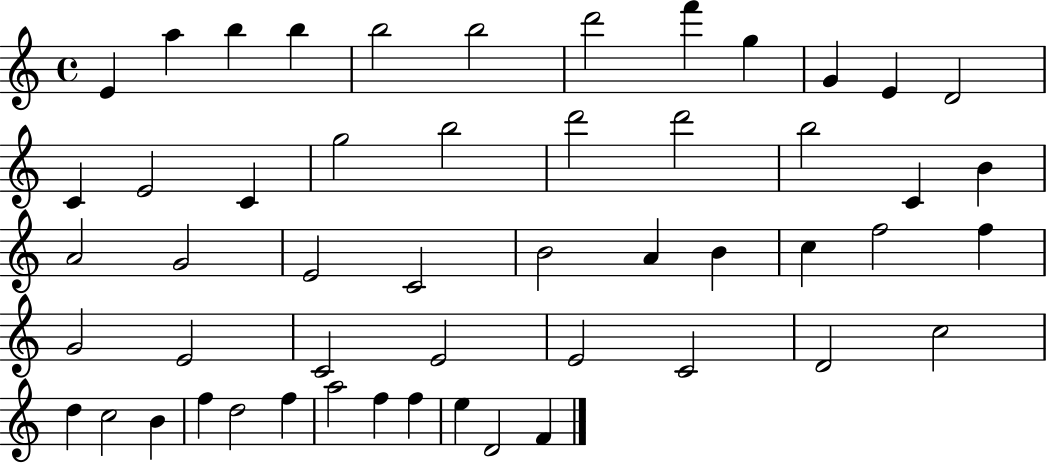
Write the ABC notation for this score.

X:1
T:
M:C
L:1/8
K:C
E2 a2 b2 b2 | b4 b4 | d'4 f'2 g2 | G2 E2 D4 |
C2 E4 C2 | g4 b4 | d'4 d'4 | b4 C2 B2 |
A4 G4 | E4 C4 | B4 A2 B2 | c2 f4 f2 |
G4 E4 | C4 E4 | E4 C4 | D4 c4 |
d2 c4 B2 | f2 d4 f2 | a4 f2 f2 | e2 D4 F2 |]